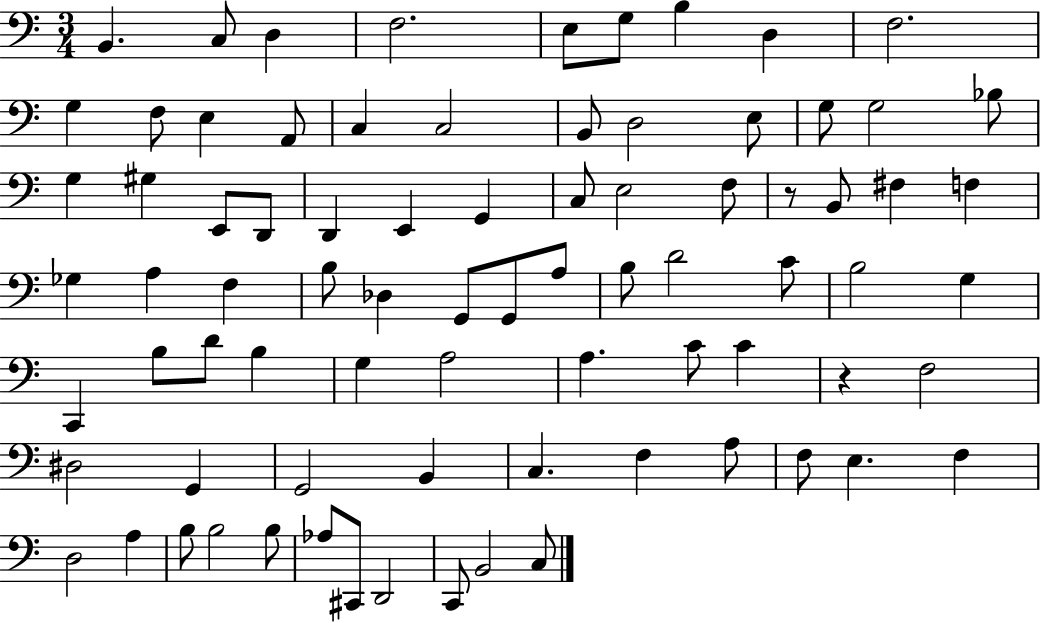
X:1
T:
M:3/4
L:1/8
K:C clef=bass
B,,3 C, D,2 | F,6 | E, G, B,2 D,2 | F,6 |
G,2 F, E,2 A,, | C,2 C,4 | B,, D,4 E, | G, G,4 _B, |
G,2 ^G,2 E,, D,, | D,,2 E,,2 G,,2 | C, E,4 F, | z B,, ^F,2 =F,2 |
_G,2 A,2 F,2 | B, _D,2 G,, G,, A, | B, D4 C | B,4 G,2 |
C,,2 B, D B,2 | G,2 A,4 | A,3 C C2 | z2 F,4 |
^D,4 G,,2 | G,,4 B,,2 | C,3 F,2 A, | F, E,3 F,2 |
D,4 A,2 | B, B,4 B, | _A, ^C,, D,,4 | C,, B,,4 C, |]